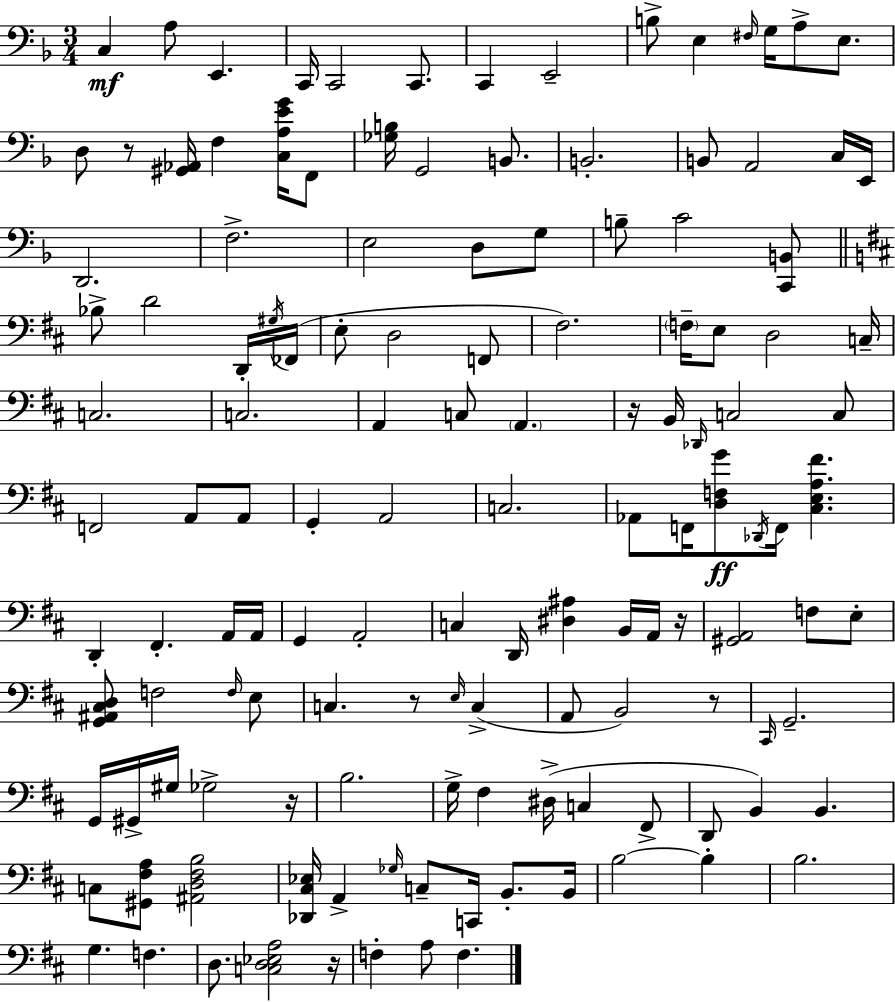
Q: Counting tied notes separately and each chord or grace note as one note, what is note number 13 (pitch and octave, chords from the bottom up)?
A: A3